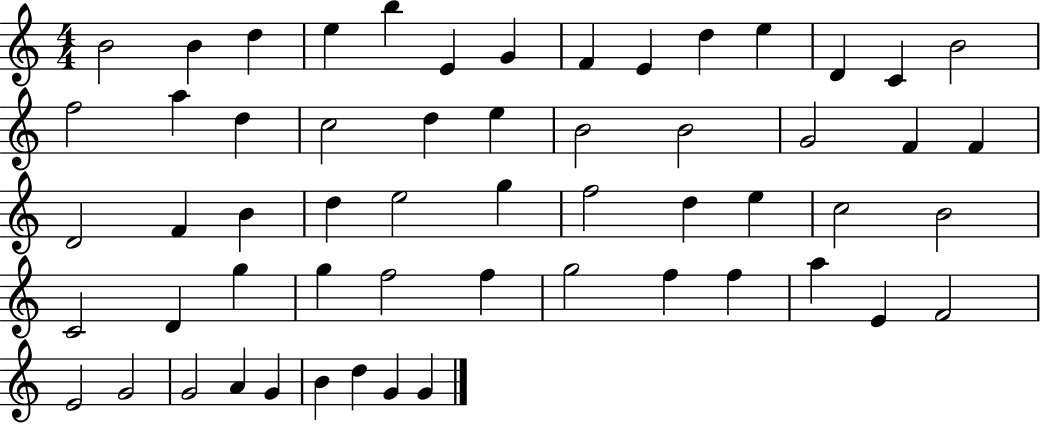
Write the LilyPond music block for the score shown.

{
  \clef treble
  \numericTimeSignature
  \time 4/4
  \key c \major
  b'2 b'4 d''4 | e''4 b''4 e'4 g'4 | f'4 e'4 d''4 e''4 | d'4 c'4 b'2 | \break f''2 a''4 d''4 | c''2 d''4 e''4 | b'2 b'2 | g'2 f'4 f'4 | \break d'2 f'4 b'4 | d''4 e''2 g''4 | f''2 d''4 e''4 | c''2 b'2 | \break c'2 d'4 g''4 | g''4 f''2 f''4 | g''2 f''4 f''4 | a''4 e'4 f'2 | \break e'2 g'2 | g'2 a'4 g'4 | b'4 d''4 g'4 g'4 | \bar "|."
}